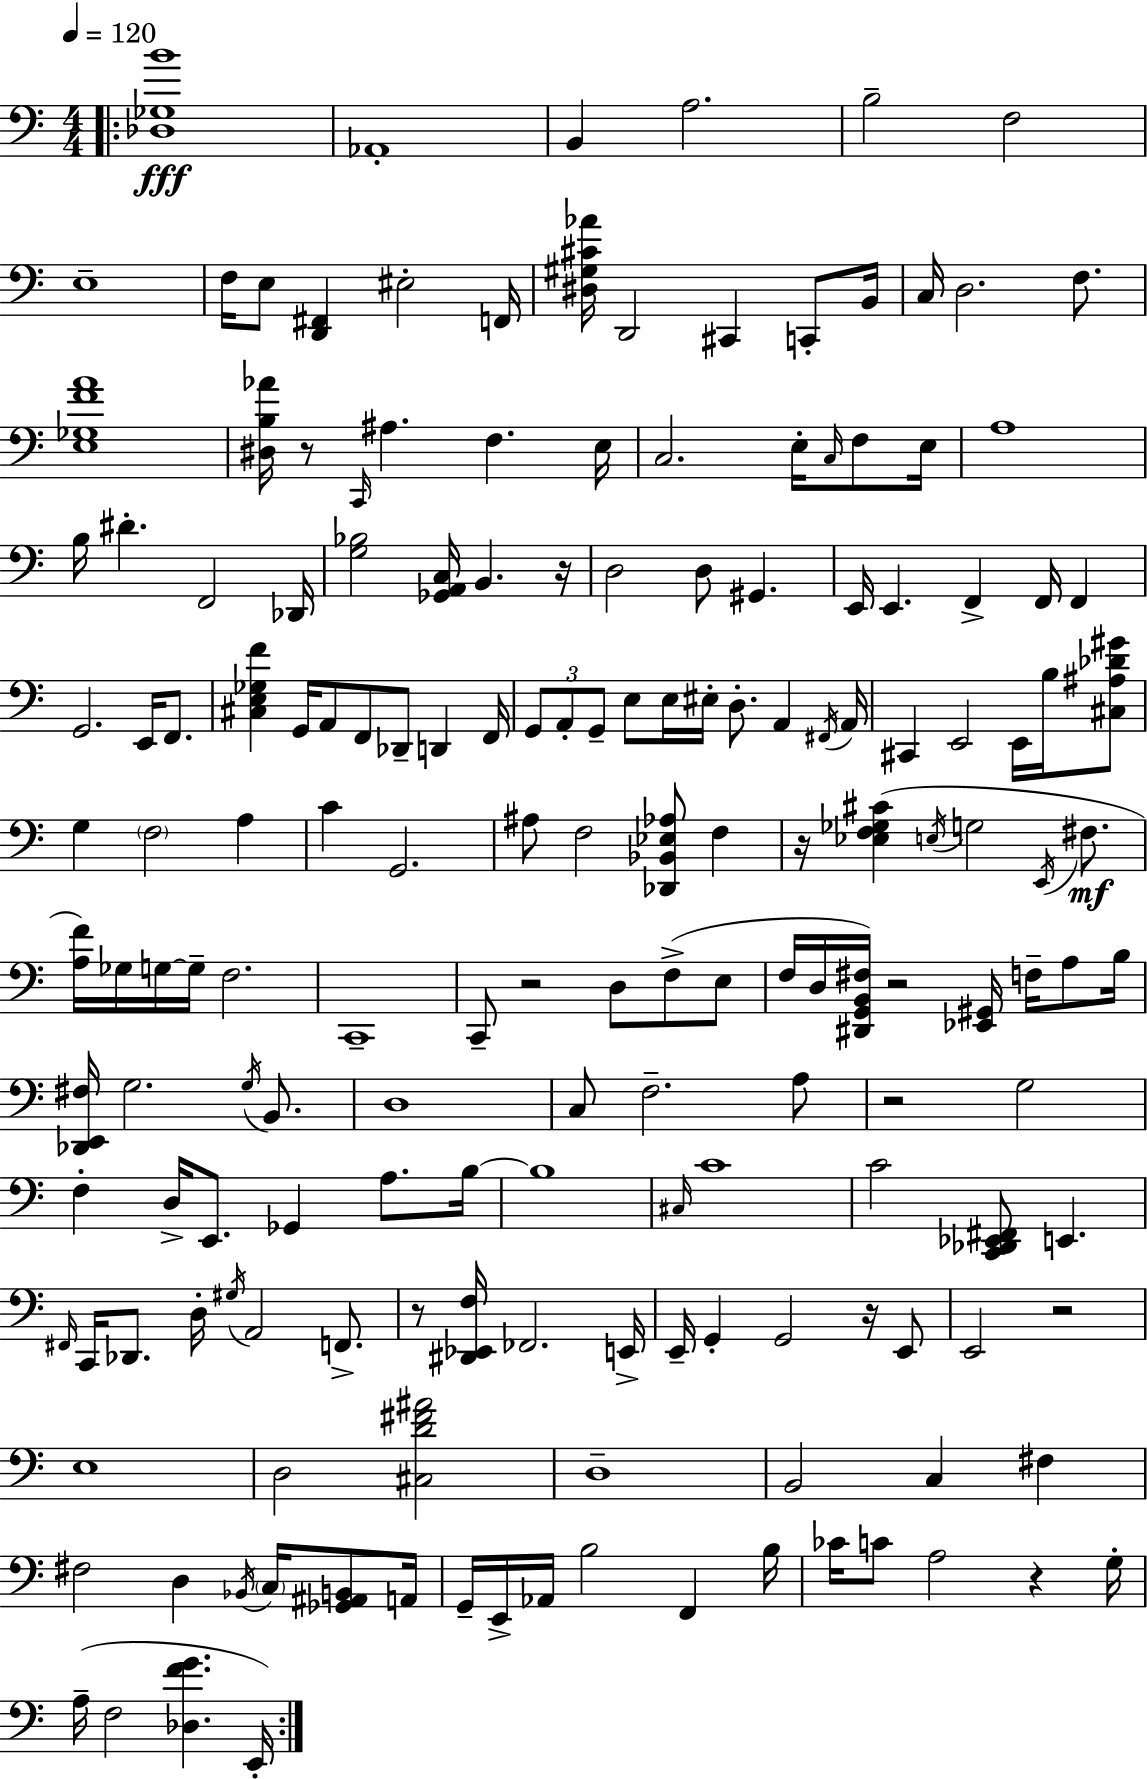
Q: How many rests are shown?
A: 10